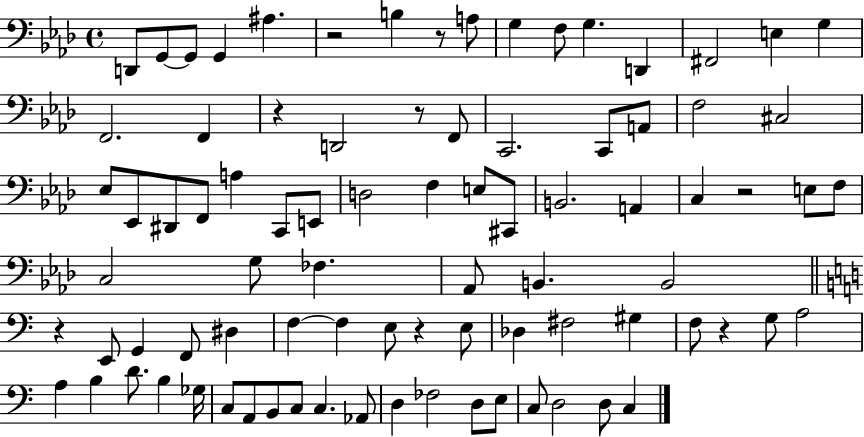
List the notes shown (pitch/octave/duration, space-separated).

D2/e G2/e G2/e G2/q A#3/q. R/h B3/q R/e A3/e G3/q F3/e G3/q. D2/q F#2/h E3/q G3/q F2/h. F2/q R/q D2/h R/e F2/e C2/h. C2/e A2/e F3/h C#3/h Eb3/e Eb2/e D#2/e F2/e A3/q C2/e E2/e D3/h F3/q E3/e C#2/e B2/h. A2/q C3/q R/h E3/e F3/e C3/h G3/e Fb3/q. Ab2/e B2/q. B2/h R/q E2/e G2/q F2/e D#3/q F3/q F3/q E3/e R/q E3/e Db3/q F#3/h G#3/q F3/e R/q G3/e A3/h A3/q B3/q D4/e. B3/q Gb3/s C3/e A2/e B2/e C3/e C3/q. Ab2/e D3/q Fb3/h D3/e E3/e C3/e D3/h D3/e C3/q